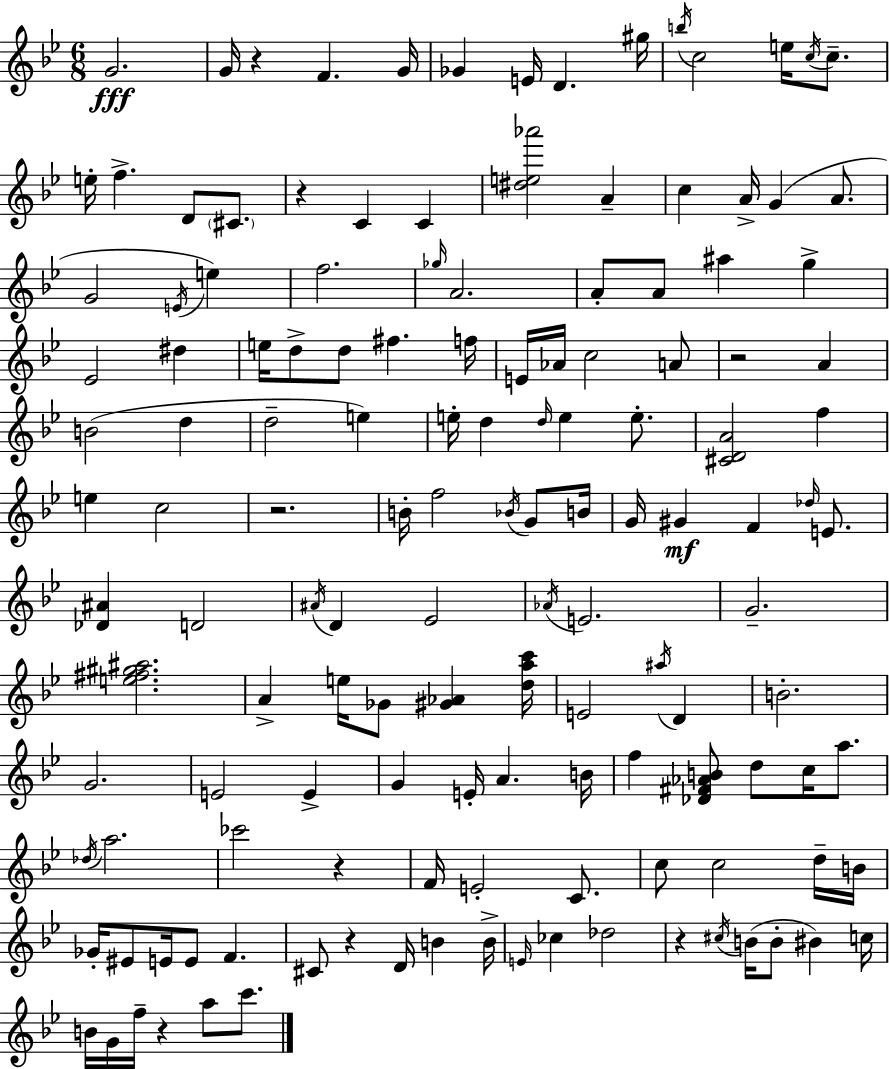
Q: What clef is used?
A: treble